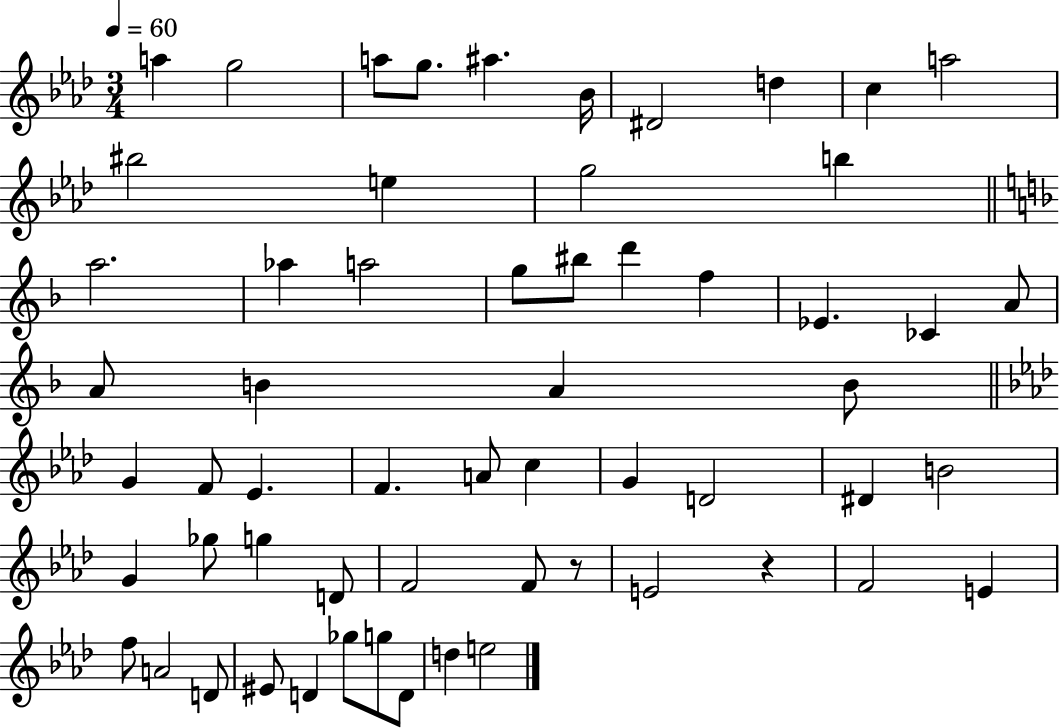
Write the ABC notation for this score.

X:1
T:
M:3/4
L:1/8
Q:1/4=60
K:Ab
=a2 g4 | =a g3/2 ^a3 B/2 | ^D4 =d2 | c2 =a4 |
^b4 =e2 | g4 =b2 ||
K:Dm
a6 | _a2 =a4 | g ^b d'2 f2 | _E3 _C2 A |
A =B2 A2 =B ||
K:Ab
G2 F E3 | F3 =A c2 | G2 =D4 | ^D2 =B4 |
G2 _g =g2 =D | F4 F z | =E4 z2 | F4 =E2 |
f =A4 =D | ^E =D2 _g =g =D | =d2 =e4 |]